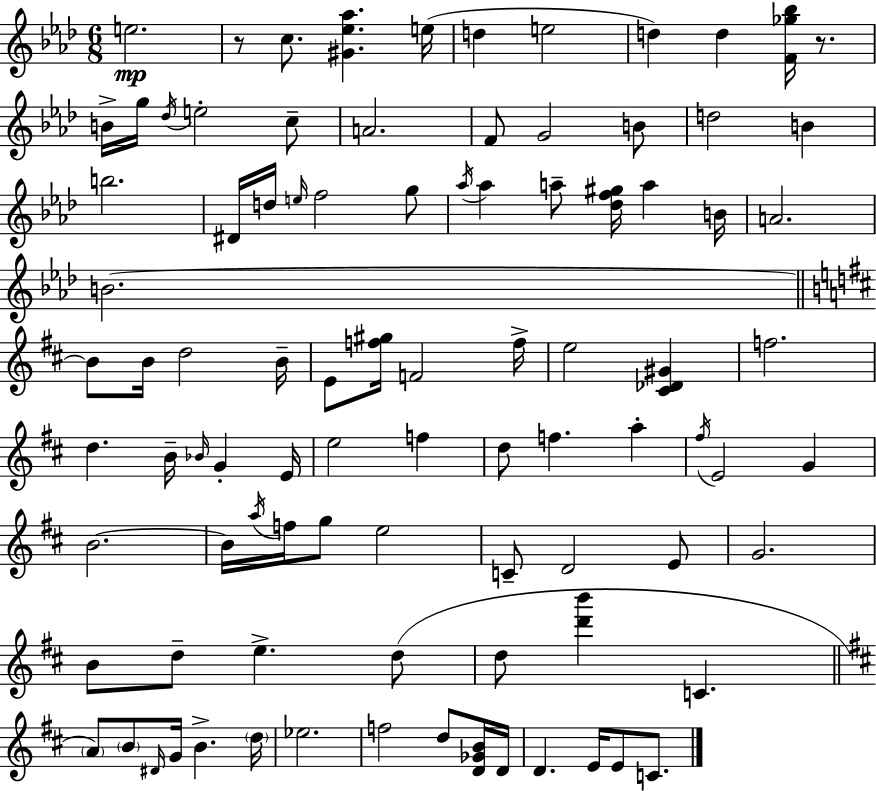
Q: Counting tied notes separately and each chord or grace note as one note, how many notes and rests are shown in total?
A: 92